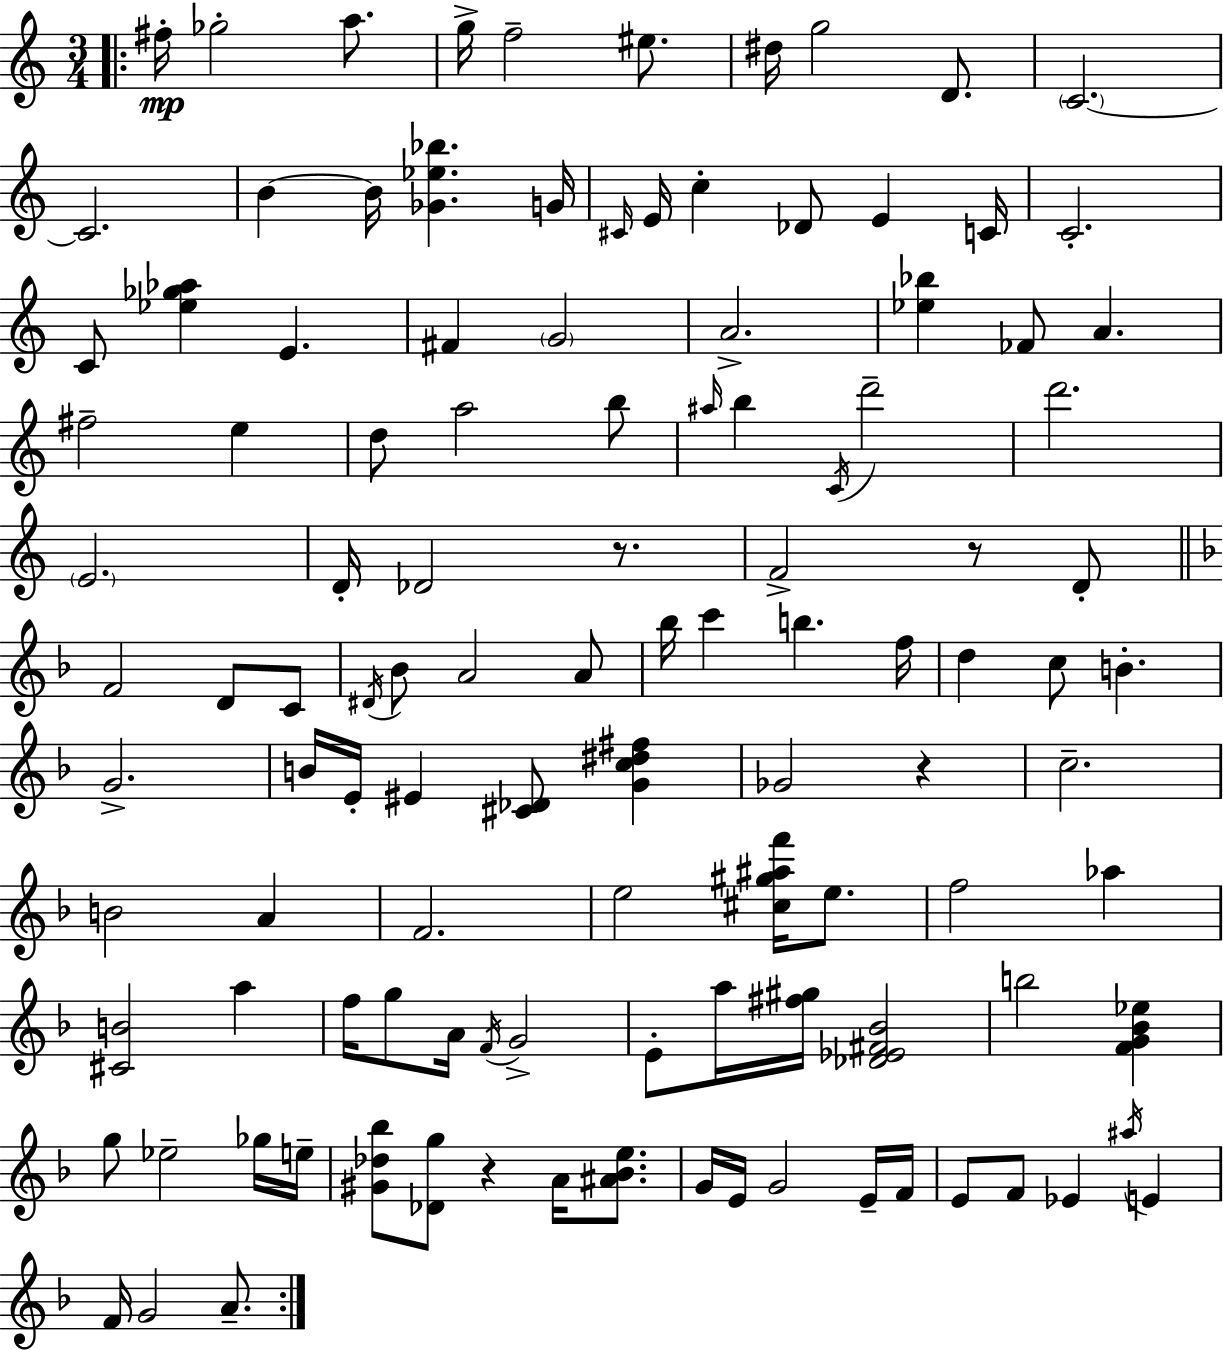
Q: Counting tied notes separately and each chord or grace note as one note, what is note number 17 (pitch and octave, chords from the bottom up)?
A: E4